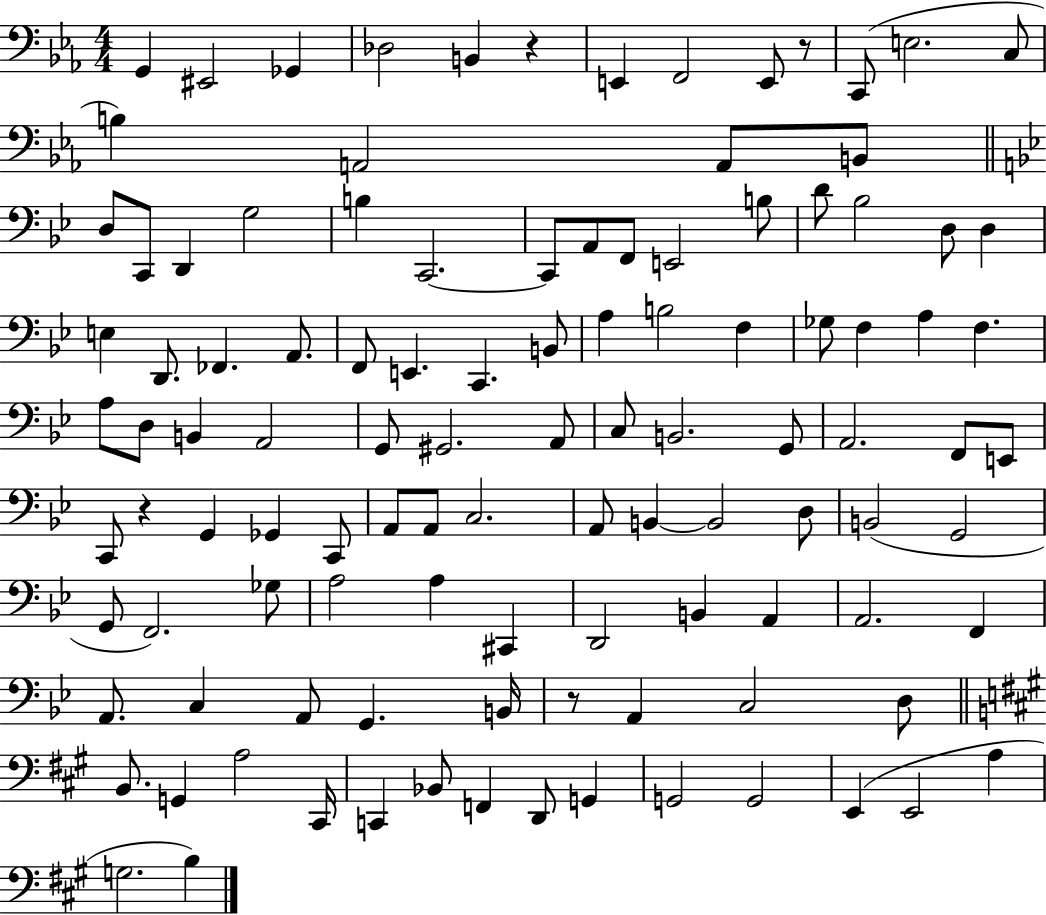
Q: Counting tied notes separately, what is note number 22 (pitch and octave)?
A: C2